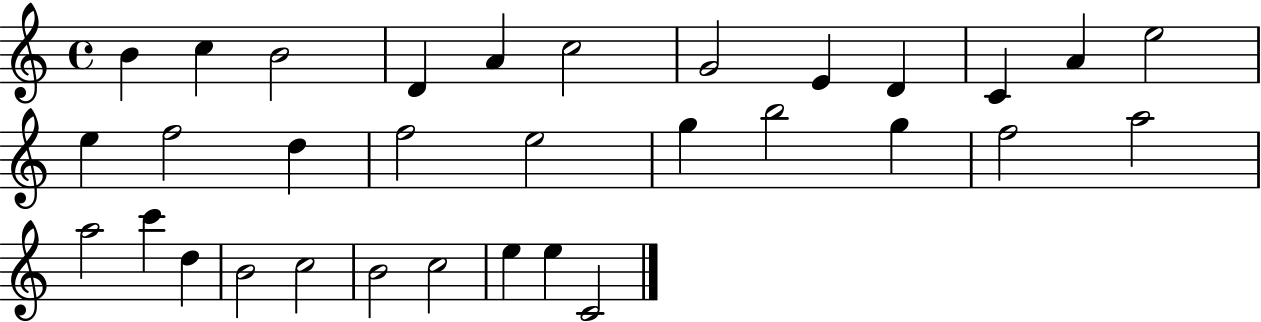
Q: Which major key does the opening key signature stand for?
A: C major